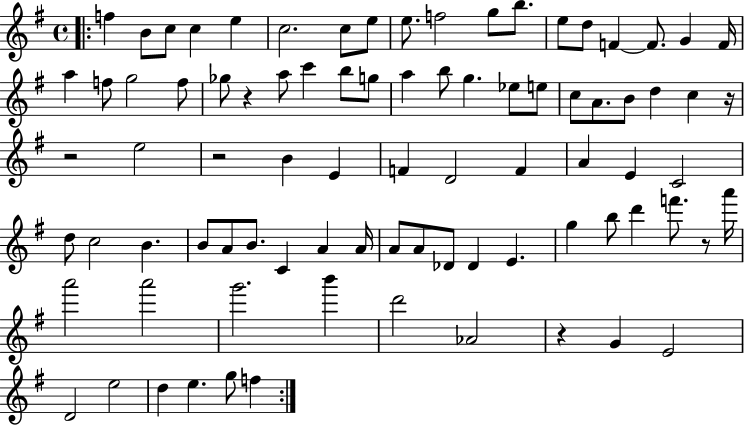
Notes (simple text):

F5/q B4/e C5/e C5/q E5/q C5/h. C5/e E5/e E5/e. F5/h G5/e B5/e. E5/e D5/e F4/q F4/e. G4/q F4/s A5/q F5/e G5/h F5/e Gb5/e R/q A5/e C6/q B5/e G5/e A5/q B5/e G5/q. Eb5/e E5/e C5/e A4/e. B4/e D5/q C5/q R/s R/h E5/h R/h B4/q E4/q F4/q D4/h F4/q A4/q E4/q C4/h D5/e C5/h B4/q. B4/e A4/e B4/e. C4/q A4/q A4/s A4/e A4/e Db4/e Db4/q E4/q. G5/q B5/e D6/q F6/e. R/e A6/s A6/h A6/h G6/h. B6/q D6/h Ab4/h R/q G4/q E4/h D4/h E5/h D5/q E5/q. G5/e F5/q